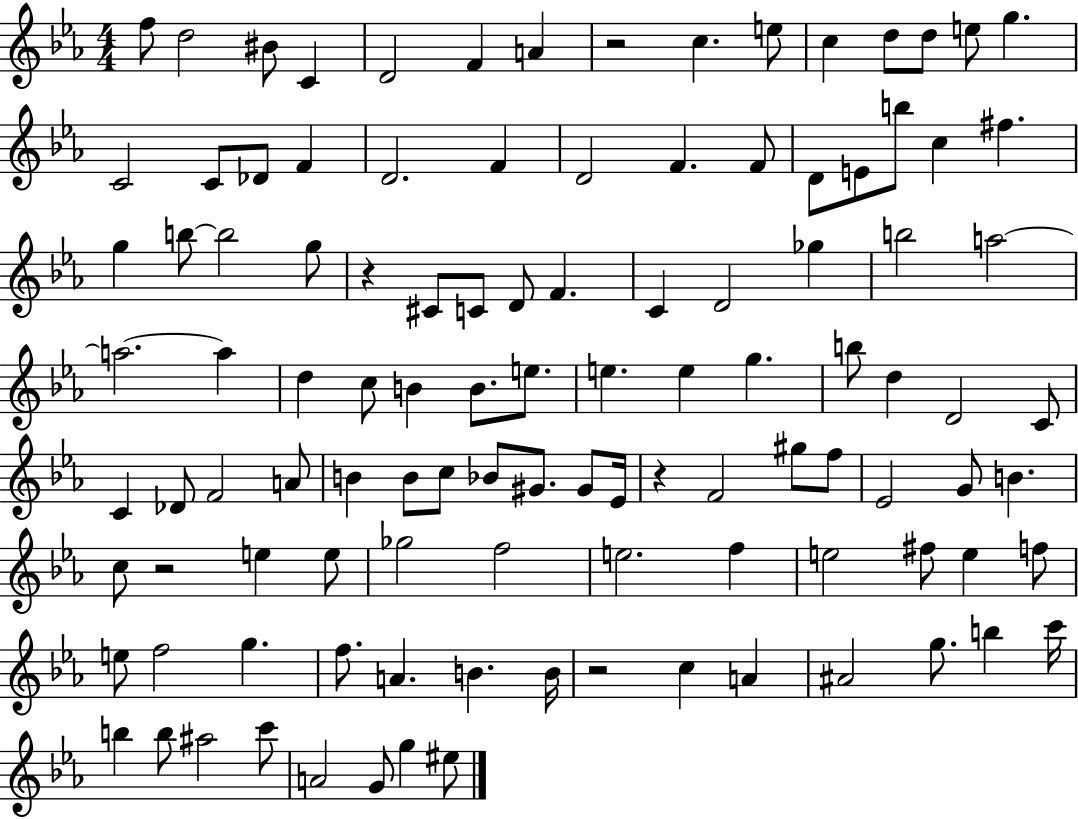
{
  \clef treble
  \numericTimeSignature
  \time 4/4
  \key ees \major
  f''8 d''2 bis'8 c'4 | d'2 f'4 a'4 | r2 c''4. e''8 | c''4 d''8 d''8 e''8 g''4. | \break c'2 c'8 des'8 f'4 | d'2. f'4 | d'2 f'4. f'8 | d'8 e'8 b''8 c''4 fis''4. | \break g''4 b''8~ b''2 g''8 | r4 cis'8 c'8 d'8 f'4. | c'4 d'2 ges''4 | b''2 a''2~ | \break a''2.~ a''4 | d''4 c''8 b'4 b'8. e''8. | e''4. e''4 g''4. | b''8 d''4 d'2 c'8 | \break c'4 des'8 f'2 a'8 | b'4 b'8 c''8 bes'8 gis'8. gis'8 ees'16 | r4 f'2 gis''8 f''8 | ees'2 g'8 b'4. | \break c''8 r2 e''4 e''8 | ges''2 f''2 | e''2. f''4 | e''2 fis''8 e''4 f''8 | \break e''8 f''2 g''4. | f''8. a'4. b'4. b'16 | r2 c''4 a'4 | ais'2 g''8. b''4 c'''16 | \break b''4 b''8 ais''2 c'''8 | a'2 g'8 g''4 eis''8 | \bar "|."
}